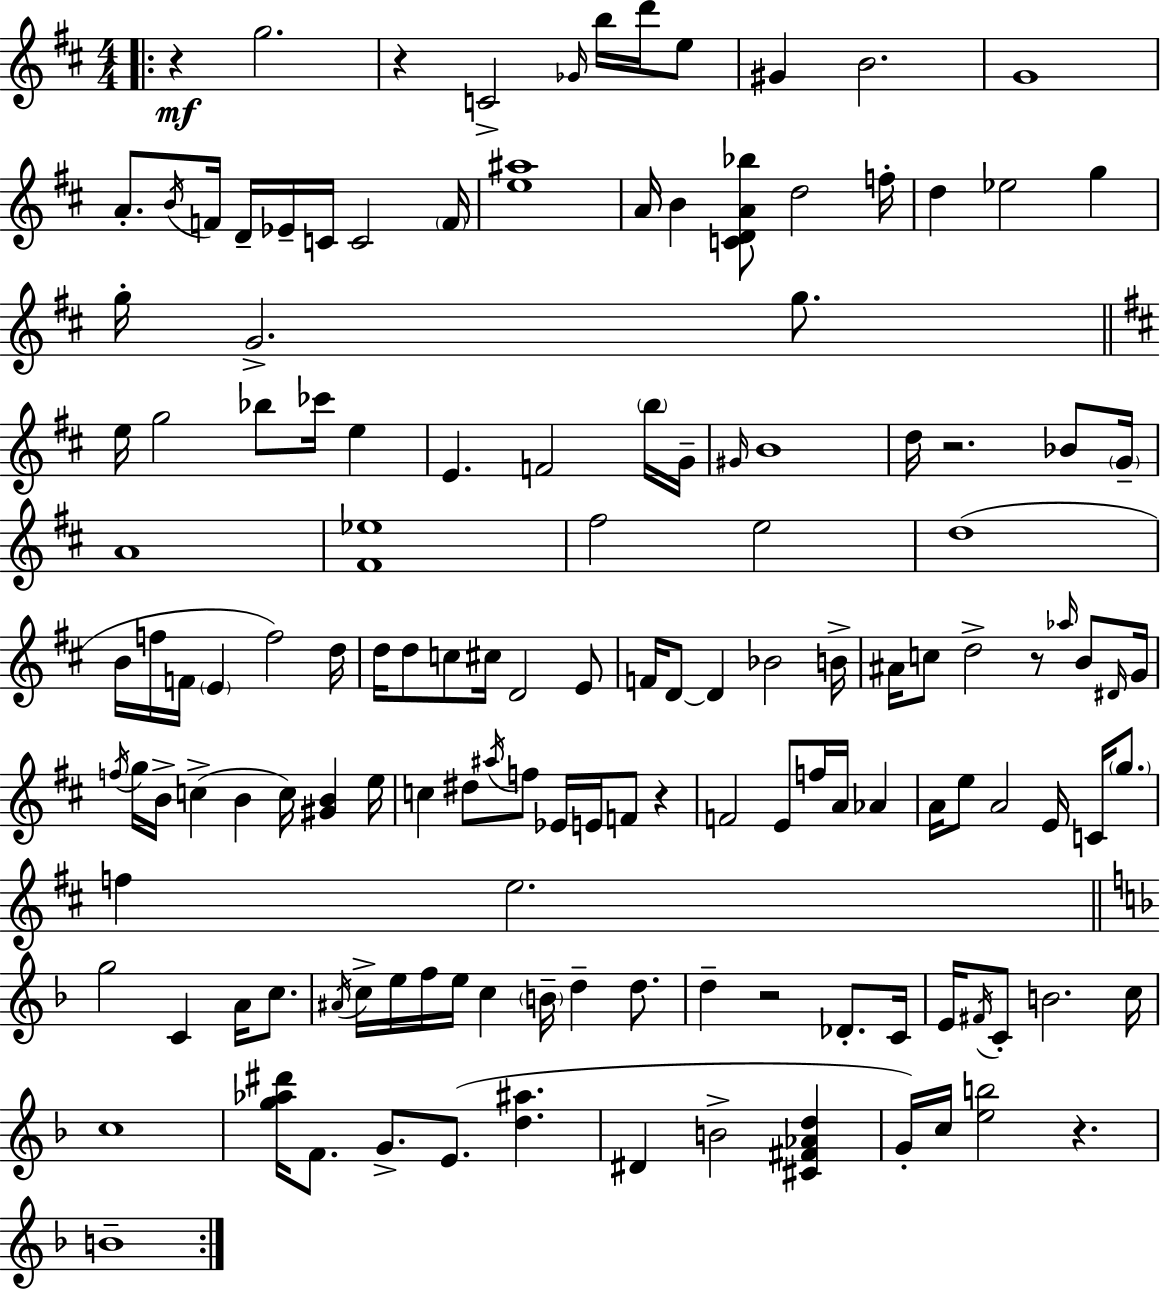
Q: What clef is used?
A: treble